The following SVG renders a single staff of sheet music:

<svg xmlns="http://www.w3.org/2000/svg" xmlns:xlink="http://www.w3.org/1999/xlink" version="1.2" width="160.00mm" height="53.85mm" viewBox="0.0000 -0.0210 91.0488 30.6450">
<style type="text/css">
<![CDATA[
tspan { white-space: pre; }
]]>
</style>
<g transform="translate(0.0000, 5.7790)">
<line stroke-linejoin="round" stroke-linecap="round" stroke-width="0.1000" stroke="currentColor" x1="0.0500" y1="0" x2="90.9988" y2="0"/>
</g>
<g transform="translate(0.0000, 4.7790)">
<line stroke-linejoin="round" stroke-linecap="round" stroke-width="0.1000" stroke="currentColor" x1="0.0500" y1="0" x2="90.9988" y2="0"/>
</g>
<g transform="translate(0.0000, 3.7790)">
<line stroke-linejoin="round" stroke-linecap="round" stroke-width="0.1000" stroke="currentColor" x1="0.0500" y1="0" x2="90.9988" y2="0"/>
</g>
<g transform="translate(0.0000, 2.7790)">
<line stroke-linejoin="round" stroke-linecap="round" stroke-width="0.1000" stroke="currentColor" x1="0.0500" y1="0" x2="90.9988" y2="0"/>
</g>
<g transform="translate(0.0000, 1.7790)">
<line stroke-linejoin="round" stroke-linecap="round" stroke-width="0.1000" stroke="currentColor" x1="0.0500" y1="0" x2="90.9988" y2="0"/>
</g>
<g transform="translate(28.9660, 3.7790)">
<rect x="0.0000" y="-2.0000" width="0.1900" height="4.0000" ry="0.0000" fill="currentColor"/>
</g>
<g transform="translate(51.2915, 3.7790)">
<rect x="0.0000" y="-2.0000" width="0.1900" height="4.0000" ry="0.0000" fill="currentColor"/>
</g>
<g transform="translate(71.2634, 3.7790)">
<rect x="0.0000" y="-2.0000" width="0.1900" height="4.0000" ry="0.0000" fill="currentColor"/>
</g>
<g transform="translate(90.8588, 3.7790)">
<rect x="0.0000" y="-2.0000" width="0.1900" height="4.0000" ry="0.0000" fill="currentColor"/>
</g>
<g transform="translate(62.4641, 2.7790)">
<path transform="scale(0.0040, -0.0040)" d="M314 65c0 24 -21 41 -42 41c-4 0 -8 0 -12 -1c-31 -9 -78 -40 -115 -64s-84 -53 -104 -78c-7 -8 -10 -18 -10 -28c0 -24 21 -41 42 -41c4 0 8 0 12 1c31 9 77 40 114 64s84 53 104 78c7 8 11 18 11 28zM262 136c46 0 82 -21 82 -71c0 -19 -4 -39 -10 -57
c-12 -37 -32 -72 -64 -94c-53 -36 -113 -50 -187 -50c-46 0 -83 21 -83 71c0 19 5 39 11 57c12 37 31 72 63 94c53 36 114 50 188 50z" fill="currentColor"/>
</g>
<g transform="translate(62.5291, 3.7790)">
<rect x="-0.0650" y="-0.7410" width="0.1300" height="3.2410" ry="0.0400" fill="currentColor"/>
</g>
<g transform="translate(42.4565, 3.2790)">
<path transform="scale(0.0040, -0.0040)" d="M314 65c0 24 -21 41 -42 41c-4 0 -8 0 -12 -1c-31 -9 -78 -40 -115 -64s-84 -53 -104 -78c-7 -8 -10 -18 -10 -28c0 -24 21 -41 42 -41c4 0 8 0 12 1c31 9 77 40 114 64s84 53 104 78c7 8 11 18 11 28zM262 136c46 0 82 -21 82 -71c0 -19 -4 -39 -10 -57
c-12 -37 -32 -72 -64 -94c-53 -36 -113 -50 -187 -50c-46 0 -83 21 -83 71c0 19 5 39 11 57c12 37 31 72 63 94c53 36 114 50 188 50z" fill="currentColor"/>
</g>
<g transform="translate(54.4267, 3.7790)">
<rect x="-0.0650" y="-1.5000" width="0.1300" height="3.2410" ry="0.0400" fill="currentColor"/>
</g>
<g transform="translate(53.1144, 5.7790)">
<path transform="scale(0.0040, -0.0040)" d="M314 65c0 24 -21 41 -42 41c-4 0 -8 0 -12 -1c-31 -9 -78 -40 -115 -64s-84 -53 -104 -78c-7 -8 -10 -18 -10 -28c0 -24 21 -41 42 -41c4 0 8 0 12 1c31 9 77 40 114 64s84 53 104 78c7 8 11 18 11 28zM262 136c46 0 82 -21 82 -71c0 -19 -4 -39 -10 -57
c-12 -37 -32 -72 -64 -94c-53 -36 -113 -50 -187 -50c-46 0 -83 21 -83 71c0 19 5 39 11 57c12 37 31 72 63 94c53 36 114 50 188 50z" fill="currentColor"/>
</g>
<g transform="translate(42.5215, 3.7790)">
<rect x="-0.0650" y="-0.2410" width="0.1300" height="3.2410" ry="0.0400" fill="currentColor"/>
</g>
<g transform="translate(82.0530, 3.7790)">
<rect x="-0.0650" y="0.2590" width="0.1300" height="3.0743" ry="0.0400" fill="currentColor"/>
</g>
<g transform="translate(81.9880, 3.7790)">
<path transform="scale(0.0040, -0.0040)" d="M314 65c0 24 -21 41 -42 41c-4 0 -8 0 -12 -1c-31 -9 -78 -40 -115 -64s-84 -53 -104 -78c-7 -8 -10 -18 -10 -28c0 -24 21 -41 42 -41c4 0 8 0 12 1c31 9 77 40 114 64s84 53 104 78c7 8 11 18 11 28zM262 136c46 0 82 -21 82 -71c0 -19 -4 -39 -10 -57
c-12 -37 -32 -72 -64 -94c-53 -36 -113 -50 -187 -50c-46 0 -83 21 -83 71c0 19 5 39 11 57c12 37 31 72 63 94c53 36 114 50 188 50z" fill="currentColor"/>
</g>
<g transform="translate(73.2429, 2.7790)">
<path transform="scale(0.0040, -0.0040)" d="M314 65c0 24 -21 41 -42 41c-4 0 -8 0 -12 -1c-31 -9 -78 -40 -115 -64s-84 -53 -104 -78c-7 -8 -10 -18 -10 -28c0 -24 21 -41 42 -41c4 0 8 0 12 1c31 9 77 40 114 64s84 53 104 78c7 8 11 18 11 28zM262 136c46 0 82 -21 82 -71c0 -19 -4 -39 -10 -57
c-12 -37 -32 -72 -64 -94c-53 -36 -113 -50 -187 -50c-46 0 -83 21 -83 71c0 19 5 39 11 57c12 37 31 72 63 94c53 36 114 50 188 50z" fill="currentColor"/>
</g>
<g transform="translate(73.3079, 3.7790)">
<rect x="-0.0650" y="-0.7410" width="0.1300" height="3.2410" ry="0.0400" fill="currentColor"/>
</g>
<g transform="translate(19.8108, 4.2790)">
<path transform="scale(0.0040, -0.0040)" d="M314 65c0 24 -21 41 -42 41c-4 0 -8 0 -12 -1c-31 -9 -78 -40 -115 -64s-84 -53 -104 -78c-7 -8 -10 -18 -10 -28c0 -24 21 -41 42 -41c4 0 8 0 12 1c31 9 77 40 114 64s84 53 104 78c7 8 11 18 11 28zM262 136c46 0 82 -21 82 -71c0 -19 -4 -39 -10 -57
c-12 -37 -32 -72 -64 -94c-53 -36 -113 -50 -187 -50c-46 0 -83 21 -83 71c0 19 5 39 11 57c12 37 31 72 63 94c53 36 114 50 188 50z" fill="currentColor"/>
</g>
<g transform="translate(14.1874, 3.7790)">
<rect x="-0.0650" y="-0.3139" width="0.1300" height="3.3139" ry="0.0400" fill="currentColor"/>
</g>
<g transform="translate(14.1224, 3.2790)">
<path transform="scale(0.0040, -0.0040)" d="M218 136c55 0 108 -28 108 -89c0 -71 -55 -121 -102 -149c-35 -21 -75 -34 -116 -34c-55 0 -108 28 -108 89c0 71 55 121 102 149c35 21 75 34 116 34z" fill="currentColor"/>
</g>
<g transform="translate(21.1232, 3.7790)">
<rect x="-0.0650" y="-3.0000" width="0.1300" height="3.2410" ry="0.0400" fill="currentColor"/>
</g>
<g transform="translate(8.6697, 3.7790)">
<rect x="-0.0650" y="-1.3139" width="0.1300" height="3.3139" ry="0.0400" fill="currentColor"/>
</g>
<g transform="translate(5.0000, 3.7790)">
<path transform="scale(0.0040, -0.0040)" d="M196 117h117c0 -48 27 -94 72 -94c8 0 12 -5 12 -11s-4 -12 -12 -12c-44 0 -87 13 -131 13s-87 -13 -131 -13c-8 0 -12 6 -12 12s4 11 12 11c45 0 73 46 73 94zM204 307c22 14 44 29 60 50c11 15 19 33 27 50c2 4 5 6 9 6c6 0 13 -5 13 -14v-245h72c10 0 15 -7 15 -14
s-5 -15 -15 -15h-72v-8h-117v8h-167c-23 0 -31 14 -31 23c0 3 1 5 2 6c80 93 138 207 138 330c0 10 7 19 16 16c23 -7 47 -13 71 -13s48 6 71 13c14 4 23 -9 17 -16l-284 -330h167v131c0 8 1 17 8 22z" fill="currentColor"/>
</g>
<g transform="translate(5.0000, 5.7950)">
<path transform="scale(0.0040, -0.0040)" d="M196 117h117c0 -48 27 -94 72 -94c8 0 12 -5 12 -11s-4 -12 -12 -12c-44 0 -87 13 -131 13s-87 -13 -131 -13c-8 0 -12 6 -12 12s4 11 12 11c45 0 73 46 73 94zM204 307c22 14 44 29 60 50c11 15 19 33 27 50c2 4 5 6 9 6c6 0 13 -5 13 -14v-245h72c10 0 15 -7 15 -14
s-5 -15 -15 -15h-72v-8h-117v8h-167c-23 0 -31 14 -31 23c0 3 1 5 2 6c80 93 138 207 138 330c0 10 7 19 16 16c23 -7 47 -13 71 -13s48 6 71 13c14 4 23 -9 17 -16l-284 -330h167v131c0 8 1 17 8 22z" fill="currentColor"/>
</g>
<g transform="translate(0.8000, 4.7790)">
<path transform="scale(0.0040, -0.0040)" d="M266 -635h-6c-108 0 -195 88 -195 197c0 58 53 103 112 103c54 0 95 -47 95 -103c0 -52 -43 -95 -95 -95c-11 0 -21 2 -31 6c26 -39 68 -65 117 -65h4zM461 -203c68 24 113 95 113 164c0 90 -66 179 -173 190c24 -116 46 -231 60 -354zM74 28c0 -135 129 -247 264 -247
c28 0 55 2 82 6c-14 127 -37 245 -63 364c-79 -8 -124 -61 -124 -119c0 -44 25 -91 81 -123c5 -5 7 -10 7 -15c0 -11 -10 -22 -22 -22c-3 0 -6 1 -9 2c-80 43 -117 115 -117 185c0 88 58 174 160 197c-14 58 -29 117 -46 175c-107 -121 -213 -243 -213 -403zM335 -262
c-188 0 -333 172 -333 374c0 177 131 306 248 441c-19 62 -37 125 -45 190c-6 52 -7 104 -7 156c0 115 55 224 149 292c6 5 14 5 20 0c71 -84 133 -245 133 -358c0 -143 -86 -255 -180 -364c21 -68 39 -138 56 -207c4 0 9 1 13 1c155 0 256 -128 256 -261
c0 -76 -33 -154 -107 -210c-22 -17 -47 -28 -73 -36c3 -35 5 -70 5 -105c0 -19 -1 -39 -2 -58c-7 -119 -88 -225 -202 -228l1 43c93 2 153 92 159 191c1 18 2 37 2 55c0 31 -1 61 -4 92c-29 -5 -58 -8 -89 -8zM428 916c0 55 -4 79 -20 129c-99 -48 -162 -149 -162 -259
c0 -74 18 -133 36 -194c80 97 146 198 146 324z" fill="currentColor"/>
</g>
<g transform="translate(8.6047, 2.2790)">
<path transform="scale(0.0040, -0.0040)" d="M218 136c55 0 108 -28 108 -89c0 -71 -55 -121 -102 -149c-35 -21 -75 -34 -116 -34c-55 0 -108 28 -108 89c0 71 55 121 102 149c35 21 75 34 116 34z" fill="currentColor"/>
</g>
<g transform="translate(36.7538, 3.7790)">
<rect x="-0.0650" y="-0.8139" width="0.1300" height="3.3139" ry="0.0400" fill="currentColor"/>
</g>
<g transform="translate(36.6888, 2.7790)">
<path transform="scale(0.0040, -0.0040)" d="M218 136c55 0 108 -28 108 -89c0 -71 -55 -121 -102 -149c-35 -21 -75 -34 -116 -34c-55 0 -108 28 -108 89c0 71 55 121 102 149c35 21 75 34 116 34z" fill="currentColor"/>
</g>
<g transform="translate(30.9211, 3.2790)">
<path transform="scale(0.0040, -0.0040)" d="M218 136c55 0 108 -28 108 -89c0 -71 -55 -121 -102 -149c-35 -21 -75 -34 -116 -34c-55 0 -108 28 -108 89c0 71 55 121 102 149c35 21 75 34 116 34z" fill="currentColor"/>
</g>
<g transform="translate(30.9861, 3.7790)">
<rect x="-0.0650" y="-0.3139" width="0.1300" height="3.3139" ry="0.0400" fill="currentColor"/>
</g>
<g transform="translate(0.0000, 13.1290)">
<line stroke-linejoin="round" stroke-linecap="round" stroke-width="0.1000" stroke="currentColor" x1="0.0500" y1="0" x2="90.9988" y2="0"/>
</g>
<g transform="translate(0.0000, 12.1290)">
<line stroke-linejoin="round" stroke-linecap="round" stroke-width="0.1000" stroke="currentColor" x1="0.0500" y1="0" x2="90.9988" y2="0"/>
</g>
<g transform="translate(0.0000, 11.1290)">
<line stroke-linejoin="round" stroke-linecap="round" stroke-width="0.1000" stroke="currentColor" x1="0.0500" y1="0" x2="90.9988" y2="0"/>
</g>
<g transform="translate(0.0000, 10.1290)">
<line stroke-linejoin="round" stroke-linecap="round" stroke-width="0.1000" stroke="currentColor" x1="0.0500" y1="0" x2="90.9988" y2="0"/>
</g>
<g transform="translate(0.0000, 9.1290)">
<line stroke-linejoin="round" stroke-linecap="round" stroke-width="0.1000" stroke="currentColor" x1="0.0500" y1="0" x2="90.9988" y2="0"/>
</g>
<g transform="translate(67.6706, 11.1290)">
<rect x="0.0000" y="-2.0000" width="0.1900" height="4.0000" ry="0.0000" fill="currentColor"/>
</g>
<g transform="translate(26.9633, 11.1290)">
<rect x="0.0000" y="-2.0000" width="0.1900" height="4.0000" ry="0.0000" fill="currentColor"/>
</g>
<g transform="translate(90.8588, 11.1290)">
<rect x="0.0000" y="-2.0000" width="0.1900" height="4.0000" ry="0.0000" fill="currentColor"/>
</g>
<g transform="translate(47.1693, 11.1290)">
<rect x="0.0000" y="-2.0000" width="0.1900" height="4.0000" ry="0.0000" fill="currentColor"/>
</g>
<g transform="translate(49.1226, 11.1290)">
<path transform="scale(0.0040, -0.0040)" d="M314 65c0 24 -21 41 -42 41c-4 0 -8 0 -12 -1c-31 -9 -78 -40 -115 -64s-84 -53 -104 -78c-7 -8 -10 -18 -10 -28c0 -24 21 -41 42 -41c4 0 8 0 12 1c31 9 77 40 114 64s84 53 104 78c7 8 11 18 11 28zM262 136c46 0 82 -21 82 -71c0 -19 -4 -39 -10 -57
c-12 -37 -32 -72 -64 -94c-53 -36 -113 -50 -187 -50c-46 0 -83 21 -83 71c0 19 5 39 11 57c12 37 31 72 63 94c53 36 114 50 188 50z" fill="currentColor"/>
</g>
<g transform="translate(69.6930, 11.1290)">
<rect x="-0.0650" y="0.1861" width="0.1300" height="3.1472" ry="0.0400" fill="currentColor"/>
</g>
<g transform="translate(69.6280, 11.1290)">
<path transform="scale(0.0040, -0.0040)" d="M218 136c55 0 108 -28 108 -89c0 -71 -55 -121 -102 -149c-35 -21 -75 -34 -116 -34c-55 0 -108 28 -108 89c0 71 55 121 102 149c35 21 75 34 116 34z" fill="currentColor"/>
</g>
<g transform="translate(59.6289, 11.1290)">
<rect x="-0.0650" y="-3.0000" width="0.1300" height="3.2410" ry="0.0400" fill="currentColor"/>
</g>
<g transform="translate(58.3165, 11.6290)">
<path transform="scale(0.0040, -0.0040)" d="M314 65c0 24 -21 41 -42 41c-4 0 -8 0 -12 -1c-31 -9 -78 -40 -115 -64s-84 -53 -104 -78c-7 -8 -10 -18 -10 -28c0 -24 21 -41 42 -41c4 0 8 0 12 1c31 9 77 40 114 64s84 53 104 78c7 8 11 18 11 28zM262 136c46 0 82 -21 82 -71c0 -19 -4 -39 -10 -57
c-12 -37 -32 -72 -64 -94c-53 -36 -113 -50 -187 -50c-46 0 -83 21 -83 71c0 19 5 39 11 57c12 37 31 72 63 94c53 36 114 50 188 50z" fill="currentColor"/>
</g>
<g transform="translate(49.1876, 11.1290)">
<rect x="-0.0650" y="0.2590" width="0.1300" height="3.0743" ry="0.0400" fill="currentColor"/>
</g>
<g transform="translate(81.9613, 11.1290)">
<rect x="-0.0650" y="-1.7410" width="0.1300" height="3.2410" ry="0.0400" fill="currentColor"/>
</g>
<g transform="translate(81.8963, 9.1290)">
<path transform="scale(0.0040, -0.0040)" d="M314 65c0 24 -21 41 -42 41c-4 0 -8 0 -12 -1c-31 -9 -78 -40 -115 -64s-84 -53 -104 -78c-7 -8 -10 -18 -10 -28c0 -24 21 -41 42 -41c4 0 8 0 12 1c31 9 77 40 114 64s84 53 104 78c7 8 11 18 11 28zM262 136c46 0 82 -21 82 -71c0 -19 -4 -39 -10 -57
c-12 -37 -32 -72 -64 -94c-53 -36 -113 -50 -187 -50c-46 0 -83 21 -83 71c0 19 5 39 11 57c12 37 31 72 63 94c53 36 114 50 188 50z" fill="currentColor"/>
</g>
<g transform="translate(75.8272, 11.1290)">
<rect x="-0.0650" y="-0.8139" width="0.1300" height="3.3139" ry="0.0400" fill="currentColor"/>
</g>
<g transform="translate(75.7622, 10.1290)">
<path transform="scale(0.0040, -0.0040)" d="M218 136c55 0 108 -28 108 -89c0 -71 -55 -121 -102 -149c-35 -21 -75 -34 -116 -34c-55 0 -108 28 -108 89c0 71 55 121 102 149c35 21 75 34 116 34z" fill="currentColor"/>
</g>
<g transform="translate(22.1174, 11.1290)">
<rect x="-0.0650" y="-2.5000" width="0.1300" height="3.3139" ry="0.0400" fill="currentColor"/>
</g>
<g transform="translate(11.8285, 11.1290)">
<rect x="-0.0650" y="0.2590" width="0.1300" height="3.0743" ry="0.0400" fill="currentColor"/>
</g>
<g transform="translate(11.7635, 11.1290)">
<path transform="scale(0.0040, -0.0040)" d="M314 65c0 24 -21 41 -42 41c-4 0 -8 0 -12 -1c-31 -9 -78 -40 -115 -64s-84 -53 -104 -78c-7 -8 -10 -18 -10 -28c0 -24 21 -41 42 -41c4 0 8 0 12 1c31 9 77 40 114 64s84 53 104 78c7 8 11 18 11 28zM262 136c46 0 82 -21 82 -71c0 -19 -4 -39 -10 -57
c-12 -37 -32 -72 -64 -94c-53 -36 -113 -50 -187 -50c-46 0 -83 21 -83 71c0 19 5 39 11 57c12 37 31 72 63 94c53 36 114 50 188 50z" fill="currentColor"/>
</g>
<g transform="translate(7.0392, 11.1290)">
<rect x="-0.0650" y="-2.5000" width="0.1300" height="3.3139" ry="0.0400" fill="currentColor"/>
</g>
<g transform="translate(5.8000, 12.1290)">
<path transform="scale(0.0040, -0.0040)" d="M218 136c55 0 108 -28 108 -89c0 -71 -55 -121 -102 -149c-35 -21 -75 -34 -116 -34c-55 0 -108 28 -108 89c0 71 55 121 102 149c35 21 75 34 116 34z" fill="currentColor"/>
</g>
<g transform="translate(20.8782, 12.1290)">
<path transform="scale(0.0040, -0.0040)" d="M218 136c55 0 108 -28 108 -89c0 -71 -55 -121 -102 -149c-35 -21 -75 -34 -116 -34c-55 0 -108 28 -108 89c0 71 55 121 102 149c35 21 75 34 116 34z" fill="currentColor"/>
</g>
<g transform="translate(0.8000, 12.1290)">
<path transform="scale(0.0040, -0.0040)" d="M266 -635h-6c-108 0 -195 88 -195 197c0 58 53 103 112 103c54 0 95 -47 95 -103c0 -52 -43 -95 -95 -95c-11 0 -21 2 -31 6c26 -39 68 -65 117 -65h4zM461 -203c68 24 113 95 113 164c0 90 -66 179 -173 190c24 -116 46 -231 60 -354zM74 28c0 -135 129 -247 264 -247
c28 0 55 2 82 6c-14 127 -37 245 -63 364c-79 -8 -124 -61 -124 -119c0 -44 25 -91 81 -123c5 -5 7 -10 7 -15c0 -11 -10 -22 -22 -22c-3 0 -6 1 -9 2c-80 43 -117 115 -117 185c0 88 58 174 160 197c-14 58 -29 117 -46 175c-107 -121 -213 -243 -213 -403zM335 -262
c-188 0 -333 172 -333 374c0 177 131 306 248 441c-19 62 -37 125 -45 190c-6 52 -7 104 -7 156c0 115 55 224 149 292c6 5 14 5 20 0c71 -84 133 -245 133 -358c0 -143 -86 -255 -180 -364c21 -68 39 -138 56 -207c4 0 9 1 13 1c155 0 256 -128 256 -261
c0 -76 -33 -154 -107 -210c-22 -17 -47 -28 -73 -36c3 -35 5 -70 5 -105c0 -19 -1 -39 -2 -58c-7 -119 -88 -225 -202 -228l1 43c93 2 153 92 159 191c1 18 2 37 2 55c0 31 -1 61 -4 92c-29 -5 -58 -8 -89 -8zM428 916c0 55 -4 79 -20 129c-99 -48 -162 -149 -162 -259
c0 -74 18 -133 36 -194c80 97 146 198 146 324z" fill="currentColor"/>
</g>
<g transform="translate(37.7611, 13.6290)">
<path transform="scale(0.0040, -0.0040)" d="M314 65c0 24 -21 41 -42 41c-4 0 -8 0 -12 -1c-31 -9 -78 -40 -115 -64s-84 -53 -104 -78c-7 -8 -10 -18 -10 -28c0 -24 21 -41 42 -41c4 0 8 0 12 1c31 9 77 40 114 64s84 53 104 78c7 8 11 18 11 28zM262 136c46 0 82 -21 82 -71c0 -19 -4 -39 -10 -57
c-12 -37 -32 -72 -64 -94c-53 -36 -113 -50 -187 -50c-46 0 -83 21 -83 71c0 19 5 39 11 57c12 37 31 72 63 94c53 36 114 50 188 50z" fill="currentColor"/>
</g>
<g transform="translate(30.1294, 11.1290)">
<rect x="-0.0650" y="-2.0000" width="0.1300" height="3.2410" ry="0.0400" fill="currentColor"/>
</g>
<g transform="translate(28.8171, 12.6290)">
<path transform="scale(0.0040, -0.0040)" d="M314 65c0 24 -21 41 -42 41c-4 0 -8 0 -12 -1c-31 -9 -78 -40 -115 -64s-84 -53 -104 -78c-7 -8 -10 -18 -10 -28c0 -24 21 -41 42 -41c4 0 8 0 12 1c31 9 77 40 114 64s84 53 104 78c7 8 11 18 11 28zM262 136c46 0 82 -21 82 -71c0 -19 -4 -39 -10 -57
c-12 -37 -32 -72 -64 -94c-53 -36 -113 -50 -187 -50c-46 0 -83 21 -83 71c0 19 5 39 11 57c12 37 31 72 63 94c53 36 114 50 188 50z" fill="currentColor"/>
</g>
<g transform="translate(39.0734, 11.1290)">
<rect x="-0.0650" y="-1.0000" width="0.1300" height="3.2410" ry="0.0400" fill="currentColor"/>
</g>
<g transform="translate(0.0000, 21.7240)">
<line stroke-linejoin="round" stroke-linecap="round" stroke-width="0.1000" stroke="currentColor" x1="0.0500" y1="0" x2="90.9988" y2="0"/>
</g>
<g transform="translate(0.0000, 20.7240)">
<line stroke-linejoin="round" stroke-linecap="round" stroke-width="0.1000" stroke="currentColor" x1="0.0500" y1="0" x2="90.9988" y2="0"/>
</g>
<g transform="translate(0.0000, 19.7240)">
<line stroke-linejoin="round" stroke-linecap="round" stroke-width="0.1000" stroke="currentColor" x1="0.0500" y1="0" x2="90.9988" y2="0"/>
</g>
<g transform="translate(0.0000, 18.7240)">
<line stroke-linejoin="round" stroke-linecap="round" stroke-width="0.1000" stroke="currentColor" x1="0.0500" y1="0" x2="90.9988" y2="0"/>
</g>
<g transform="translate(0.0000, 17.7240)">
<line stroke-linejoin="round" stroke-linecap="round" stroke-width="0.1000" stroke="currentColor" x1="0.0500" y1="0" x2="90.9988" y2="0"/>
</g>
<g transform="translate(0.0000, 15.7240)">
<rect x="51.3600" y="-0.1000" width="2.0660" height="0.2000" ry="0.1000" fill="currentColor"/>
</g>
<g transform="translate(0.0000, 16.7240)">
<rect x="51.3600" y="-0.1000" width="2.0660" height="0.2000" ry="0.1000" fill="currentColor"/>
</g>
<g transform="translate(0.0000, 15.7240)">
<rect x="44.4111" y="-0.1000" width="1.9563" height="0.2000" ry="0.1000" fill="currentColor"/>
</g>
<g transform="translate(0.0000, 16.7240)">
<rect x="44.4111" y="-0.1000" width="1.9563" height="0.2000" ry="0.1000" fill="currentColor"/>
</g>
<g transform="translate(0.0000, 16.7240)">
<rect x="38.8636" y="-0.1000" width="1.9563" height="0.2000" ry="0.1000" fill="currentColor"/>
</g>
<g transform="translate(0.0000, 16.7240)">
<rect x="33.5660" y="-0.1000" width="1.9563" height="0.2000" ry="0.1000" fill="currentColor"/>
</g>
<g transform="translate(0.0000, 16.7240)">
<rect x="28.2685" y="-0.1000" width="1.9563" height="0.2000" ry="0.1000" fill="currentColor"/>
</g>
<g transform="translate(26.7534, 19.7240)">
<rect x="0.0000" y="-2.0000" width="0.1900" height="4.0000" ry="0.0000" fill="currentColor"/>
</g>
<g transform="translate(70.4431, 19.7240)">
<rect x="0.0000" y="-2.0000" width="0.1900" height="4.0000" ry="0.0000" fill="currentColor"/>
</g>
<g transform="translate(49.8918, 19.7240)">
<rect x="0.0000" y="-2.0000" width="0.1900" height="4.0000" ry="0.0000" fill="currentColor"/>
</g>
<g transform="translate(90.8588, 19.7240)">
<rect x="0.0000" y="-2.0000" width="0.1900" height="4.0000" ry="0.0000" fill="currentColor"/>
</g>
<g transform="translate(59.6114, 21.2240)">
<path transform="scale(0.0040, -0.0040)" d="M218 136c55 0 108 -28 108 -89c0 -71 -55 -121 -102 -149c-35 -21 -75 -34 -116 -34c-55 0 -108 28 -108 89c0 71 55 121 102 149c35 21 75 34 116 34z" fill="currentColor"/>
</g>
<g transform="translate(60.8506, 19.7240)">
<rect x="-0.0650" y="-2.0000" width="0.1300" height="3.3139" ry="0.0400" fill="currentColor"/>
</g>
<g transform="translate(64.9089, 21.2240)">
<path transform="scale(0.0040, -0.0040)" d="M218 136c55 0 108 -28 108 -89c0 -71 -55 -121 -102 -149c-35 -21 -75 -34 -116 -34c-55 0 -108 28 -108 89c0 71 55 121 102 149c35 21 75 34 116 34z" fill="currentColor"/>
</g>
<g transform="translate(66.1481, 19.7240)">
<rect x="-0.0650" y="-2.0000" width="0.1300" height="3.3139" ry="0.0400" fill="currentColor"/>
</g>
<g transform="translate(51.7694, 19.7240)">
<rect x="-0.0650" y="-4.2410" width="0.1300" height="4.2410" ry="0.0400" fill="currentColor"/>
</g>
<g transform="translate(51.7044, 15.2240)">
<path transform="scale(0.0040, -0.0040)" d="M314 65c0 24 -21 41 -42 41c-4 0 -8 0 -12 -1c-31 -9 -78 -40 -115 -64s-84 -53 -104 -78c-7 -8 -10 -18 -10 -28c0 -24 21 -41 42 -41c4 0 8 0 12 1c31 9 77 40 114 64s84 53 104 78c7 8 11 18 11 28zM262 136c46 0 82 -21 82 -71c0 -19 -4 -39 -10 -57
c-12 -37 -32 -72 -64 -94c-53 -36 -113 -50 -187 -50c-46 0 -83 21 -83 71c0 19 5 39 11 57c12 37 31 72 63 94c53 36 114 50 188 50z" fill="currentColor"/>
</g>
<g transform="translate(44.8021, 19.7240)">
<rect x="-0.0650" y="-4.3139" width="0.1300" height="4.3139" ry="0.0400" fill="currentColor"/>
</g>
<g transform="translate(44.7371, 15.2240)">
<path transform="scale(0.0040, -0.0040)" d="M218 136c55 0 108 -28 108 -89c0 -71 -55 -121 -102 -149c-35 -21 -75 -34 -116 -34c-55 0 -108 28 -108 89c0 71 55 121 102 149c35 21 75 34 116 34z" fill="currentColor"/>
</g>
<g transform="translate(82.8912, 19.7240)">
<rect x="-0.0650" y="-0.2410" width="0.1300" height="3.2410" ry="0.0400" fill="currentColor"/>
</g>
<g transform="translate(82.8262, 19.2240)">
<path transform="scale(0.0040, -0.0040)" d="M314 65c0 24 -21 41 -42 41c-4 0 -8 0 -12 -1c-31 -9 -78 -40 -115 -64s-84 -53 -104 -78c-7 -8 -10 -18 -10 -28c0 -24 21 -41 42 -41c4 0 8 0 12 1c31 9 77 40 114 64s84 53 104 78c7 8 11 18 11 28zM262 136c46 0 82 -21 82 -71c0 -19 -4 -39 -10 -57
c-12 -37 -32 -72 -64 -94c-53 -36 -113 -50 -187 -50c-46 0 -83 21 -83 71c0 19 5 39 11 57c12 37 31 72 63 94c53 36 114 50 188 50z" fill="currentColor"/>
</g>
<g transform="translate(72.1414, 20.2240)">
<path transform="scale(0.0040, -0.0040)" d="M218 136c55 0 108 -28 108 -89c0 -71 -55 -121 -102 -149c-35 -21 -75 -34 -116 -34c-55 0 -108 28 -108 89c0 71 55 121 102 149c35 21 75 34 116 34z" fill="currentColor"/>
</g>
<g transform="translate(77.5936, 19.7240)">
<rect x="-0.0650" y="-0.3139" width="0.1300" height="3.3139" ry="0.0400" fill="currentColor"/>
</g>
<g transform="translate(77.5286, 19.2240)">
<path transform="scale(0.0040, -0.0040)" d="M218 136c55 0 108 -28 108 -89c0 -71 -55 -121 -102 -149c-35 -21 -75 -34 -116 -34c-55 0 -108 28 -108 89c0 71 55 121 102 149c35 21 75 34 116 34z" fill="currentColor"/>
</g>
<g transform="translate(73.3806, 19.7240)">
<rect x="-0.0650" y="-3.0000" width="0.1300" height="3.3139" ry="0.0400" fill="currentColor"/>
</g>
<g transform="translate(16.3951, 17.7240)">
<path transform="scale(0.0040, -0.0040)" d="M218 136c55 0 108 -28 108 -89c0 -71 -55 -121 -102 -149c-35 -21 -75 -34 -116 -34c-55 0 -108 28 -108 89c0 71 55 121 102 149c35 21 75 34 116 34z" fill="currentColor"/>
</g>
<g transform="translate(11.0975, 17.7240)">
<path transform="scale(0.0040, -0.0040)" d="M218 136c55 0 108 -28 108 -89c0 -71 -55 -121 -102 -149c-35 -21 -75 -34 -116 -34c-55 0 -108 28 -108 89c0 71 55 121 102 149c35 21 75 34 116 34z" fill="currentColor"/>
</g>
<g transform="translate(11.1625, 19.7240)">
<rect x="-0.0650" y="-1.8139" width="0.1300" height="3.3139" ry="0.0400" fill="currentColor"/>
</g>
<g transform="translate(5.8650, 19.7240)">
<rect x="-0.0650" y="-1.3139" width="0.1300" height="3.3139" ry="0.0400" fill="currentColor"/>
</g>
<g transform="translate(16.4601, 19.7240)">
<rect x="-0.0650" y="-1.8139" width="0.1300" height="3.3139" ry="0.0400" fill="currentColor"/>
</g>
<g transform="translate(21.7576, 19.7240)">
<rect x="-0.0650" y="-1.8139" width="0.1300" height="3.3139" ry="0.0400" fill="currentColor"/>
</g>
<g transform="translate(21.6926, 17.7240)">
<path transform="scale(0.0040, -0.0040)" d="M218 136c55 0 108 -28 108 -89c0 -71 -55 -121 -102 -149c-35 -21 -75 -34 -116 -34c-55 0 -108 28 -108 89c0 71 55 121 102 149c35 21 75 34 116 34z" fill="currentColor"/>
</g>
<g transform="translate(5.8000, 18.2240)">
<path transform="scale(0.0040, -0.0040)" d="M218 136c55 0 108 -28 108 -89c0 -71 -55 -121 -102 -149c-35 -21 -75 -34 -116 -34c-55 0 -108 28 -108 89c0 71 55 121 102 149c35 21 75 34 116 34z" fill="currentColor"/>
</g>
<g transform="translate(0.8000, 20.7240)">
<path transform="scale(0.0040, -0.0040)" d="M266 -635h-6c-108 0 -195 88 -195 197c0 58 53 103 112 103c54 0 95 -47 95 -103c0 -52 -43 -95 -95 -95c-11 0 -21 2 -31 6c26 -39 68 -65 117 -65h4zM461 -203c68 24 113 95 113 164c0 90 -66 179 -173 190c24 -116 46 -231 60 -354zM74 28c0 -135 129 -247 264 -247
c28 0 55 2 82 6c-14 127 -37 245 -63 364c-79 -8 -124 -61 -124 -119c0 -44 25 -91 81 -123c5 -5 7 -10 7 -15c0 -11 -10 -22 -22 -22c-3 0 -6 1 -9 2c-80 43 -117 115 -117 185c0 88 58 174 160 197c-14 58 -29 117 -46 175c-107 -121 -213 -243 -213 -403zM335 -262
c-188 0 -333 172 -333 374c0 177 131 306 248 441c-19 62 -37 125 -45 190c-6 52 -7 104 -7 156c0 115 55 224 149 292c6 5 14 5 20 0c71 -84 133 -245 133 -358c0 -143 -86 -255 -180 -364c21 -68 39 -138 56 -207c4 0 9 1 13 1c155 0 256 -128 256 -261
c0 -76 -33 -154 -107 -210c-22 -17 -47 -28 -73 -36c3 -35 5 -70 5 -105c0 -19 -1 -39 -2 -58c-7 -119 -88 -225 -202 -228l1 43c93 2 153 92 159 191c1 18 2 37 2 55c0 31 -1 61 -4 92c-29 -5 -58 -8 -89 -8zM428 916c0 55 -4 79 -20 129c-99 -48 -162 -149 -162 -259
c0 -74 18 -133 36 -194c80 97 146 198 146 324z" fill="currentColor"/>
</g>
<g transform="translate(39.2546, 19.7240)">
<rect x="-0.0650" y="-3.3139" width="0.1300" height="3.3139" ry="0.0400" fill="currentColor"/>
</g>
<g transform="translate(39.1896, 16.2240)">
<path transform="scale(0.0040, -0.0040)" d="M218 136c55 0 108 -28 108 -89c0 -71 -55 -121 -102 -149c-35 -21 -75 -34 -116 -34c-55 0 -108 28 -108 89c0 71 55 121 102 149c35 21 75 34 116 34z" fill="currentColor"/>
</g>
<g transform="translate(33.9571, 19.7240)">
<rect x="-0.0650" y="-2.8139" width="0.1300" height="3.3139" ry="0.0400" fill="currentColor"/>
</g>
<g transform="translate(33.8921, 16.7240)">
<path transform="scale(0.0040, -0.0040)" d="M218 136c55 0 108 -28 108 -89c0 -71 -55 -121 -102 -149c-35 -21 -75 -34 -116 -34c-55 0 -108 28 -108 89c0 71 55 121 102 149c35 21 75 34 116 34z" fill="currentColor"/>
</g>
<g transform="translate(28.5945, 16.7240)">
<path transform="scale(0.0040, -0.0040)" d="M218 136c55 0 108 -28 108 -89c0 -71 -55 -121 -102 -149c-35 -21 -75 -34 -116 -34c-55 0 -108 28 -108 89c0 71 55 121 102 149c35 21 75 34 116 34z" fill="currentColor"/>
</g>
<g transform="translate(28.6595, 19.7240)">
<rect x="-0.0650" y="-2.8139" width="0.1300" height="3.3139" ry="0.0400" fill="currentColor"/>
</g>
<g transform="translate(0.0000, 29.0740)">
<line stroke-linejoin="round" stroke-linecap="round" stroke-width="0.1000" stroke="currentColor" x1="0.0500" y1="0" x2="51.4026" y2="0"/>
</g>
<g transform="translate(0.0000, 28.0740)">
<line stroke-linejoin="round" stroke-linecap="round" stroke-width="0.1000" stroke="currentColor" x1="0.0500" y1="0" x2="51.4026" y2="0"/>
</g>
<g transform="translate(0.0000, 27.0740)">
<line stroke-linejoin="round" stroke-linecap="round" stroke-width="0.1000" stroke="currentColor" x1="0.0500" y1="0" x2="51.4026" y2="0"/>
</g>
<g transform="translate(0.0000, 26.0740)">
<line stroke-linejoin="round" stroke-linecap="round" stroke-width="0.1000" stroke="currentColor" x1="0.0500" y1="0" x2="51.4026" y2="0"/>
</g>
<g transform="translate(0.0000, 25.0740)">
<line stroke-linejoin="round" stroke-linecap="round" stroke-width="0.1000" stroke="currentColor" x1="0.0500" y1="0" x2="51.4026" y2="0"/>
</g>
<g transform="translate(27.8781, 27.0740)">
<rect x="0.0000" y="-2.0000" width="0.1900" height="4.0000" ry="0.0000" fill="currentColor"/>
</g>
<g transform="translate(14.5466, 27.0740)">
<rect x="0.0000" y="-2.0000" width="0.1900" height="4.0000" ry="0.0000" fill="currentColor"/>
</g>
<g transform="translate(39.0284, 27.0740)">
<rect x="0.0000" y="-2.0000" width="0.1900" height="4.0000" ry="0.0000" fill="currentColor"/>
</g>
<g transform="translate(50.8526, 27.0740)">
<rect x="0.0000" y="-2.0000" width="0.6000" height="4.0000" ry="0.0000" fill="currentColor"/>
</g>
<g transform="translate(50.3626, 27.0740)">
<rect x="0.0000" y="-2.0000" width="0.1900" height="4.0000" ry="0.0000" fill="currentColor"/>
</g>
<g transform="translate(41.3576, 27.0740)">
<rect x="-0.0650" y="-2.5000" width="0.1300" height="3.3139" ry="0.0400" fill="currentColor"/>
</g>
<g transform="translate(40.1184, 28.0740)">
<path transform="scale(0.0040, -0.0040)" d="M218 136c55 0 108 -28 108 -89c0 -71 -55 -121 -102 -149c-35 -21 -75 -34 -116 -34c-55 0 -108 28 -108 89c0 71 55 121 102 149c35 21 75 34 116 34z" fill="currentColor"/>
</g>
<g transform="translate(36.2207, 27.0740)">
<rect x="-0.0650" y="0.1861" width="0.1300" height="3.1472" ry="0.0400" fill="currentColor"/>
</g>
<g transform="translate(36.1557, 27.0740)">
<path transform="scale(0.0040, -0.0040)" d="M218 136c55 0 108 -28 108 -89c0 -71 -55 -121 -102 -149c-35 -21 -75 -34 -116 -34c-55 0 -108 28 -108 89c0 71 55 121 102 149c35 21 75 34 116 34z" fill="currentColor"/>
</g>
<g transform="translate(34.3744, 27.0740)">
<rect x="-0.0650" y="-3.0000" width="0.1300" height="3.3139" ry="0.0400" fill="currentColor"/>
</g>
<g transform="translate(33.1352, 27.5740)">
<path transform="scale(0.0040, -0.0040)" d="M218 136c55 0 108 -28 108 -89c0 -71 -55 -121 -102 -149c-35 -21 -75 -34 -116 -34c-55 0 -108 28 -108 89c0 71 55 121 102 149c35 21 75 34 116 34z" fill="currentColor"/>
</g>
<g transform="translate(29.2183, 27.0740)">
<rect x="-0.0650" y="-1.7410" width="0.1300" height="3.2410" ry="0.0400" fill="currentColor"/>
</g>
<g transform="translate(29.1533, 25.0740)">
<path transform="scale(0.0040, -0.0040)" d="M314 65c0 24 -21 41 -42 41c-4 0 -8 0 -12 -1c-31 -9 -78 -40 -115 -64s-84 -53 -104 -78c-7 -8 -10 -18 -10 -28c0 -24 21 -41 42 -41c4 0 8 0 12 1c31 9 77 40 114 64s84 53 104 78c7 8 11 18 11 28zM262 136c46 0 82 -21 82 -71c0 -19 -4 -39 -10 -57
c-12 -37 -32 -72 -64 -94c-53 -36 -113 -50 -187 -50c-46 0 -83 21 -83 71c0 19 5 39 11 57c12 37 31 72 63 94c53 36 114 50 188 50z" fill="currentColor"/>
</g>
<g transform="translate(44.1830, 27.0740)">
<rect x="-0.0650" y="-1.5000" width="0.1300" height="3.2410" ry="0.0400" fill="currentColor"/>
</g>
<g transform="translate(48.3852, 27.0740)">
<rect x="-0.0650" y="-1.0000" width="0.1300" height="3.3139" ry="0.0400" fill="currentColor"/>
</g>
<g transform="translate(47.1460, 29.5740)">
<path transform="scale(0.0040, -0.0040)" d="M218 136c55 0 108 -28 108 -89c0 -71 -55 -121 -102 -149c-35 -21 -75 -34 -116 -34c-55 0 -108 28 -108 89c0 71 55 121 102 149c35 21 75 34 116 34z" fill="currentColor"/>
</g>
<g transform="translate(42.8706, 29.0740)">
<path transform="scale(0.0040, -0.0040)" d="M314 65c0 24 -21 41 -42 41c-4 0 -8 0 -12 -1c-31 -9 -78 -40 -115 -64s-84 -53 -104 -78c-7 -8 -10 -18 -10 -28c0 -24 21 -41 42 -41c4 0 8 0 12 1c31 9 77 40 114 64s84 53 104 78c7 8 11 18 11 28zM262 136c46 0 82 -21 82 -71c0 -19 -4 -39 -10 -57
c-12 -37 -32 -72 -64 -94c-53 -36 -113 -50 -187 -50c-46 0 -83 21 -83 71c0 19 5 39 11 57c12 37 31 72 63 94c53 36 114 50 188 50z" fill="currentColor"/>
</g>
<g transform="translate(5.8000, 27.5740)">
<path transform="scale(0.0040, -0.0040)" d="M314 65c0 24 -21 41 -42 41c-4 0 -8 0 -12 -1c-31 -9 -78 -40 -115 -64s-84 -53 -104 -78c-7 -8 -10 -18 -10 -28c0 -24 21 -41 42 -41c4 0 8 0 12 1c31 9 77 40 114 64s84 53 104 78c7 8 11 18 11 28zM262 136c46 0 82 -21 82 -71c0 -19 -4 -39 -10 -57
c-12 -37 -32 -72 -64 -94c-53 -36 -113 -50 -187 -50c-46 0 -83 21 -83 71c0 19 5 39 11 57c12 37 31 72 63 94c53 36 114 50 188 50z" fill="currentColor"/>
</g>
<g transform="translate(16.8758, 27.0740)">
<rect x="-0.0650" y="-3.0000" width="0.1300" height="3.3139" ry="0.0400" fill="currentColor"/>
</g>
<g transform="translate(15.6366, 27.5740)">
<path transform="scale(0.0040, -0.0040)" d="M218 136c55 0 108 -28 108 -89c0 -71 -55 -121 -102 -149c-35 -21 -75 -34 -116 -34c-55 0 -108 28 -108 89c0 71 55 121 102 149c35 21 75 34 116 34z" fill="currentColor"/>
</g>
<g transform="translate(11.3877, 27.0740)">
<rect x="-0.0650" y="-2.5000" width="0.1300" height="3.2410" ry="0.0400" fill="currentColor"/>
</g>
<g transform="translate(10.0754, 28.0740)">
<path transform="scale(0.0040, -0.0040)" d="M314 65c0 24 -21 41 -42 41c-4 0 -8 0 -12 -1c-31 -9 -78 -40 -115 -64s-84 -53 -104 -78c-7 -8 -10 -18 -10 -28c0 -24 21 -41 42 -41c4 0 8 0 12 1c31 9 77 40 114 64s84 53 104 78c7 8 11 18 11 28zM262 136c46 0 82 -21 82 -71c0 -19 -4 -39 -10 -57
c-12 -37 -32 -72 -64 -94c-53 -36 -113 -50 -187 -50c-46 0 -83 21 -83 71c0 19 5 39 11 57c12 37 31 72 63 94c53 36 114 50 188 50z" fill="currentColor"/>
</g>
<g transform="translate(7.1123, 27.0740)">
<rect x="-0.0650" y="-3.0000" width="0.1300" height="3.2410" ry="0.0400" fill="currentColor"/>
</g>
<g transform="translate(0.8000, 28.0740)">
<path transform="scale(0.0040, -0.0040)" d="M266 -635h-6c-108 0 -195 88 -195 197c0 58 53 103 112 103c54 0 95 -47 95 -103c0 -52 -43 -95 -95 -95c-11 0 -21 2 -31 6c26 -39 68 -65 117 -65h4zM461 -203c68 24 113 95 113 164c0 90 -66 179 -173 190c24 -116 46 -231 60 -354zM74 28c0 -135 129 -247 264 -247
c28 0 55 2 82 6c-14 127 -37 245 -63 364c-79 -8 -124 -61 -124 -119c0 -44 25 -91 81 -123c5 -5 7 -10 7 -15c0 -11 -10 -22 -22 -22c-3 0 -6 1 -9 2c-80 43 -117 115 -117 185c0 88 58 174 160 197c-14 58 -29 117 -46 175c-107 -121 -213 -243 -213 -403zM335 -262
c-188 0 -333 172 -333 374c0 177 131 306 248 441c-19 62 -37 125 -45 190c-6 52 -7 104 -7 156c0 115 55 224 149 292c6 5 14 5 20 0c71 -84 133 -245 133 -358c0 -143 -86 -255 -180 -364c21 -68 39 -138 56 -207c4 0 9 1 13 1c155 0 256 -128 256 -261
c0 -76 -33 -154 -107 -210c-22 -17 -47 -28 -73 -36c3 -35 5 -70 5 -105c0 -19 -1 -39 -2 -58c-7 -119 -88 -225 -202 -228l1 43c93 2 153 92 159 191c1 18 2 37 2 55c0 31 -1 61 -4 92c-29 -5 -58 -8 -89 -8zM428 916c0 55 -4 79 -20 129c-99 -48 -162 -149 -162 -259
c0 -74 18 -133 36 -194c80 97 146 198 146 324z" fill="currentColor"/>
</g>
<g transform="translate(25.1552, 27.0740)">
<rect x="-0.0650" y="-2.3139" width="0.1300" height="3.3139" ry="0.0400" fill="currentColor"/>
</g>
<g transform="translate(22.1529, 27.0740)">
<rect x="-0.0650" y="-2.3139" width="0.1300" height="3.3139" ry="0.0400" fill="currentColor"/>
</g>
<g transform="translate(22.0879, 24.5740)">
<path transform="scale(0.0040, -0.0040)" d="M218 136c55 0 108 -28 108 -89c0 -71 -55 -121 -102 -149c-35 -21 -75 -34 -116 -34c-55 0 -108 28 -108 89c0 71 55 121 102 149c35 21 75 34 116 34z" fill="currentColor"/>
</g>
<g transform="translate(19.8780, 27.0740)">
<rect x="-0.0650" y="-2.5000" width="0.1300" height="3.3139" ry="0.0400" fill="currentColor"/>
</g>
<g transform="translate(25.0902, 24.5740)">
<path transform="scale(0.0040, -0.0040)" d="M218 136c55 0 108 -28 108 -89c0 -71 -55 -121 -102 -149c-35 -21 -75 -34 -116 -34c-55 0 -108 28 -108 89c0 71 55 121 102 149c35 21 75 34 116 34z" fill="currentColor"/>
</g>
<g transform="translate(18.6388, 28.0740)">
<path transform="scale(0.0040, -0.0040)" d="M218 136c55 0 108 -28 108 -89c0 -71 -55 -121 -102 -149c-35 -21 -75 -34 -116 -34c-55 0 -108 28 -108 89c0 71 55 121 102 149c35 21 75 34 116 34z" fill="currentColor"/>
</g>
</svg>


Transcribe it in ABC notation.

X:1
T:
M:4/4
L:1/8
K:C
e2 c2 A4 | c2 d2 c4 | E4 d4 | d4 B4 |
G2 B4 G2 | F4 D4 | B4 A4 | B2 d2 f4 |
e2 f2 f2 f2 | a2 a2 b2 d'2 | d'4 F2 F2 | A2 c2 c4 |
A4 G4 | A2 G2 g2 g2 | f4 A2 B2 | G2 E4 D2 |]